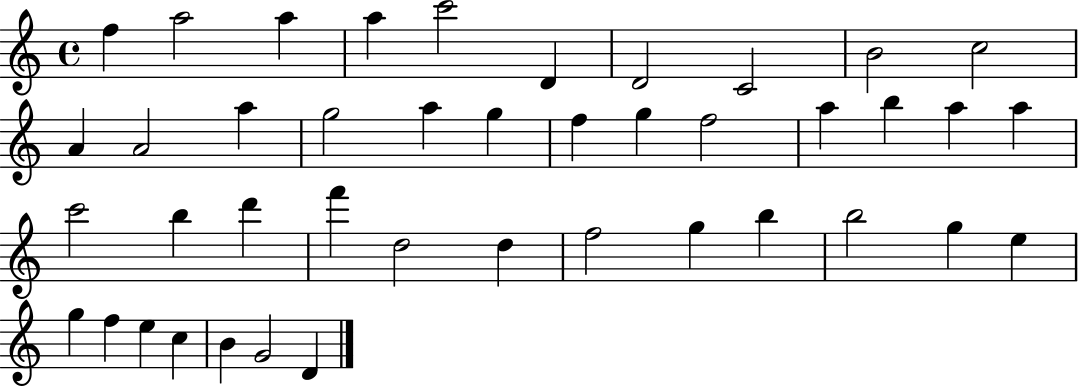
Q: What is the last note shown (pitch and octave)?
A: D4